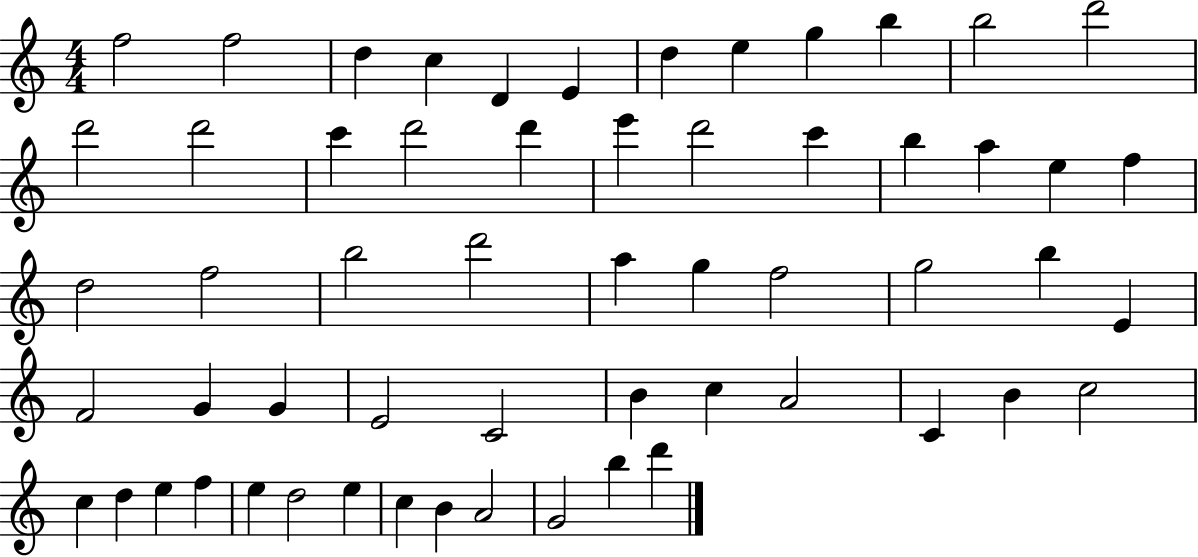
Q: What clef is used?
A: treble